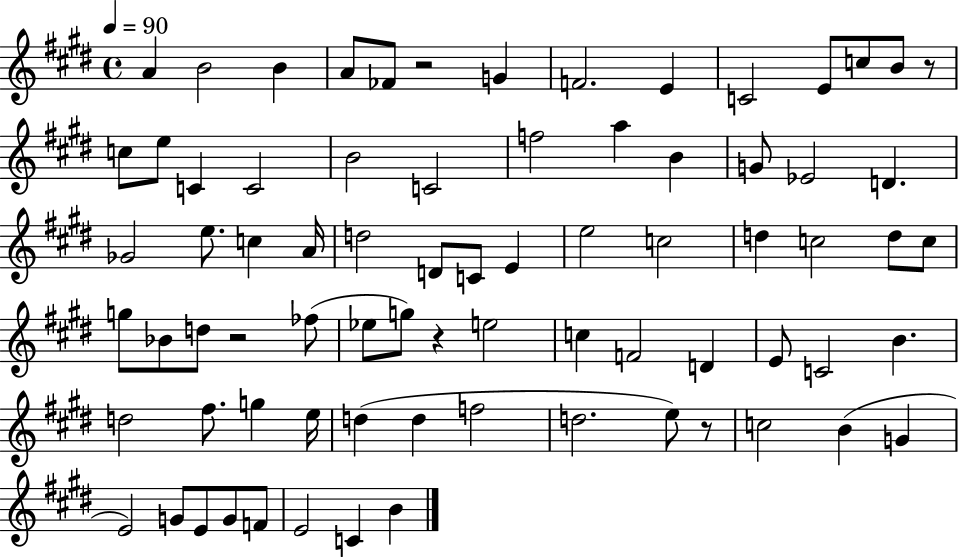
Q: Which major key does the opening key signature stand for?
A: E major